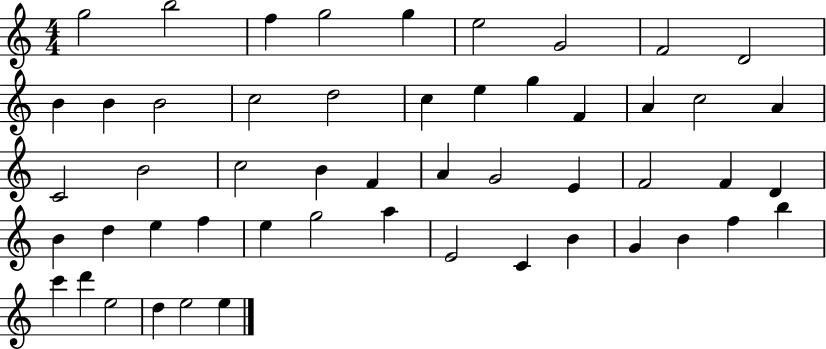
{
  \clef treble
  \numericTimeSignature
  \time 4/4
  \key c \major
  g''2 b''2 | f''4 g''2 g''4 | e''2 g'2 | f'2 d'2 | \break b'4 b'4 b'2 | c''2 d''2 | c''4 e''4 g''4 f'4 | a'4 c''2 a'4 | \break c'2 b'2 | c''2 b'4 f'4 | a'4 g'2 e'4 | f'2 f'4 d'4 | \break b'4 d''4 e''4 f''4 | e''4 g''2 a''4 | e'2 c'4 b'4 | g'4 b'4 f''4 b''4 | \break c'''4 d'''4 e''2 | d''4 e''2 e''4 | \bar "|."
}